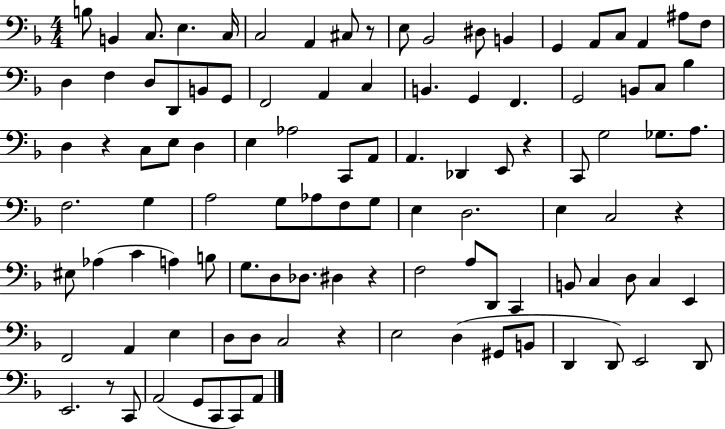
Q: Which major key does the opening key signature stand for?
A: F major